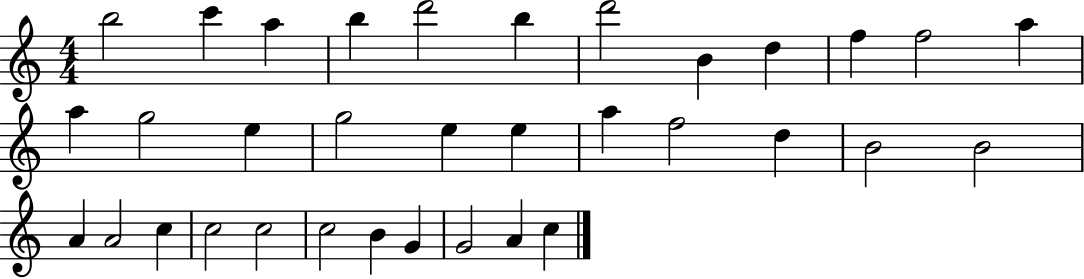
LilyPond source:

{
  \clef treble
  \numericTimeSignature
  \time 4/4
  \key c \major
  b''2 c'''4 a''4 | b''4 d'''2 b''4 | d'''2 b'4 d''4 | f''4 f''2 a''4 | \break a''4 g''2 e''4 | g''2 e''4 e''4 | a''4 f''2 d''4 | b'2 b'2 | \break a'4 a'2 c''4 | c''2 c''2 | c''2 b'4 g'4 | g'2 a'4 c''4 | \break \bar "|."
}